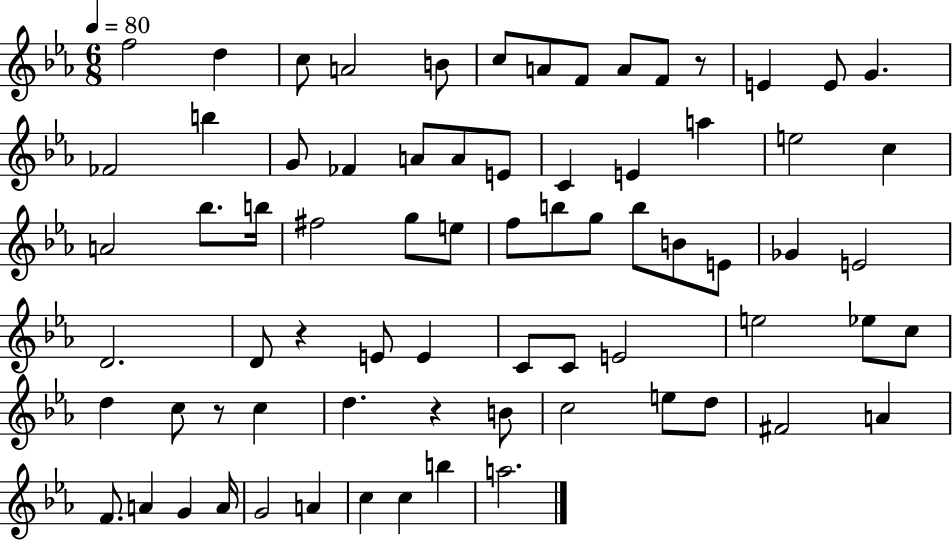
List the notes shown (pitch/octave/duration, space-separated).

F5/h D5/q C5/e A4/h B4/e C5/e A4/e F4/e A4/e F4/e R/e E4/q E4/e G4/q. Fb4/h B5/q G4/e Fb4/q A4/e A4/e E4/e C4/q E4/q A5/q E5/h C5/q A4/h Bb5/e. B5/s F#5/h G5/e E5/e F5/e B5/e G5/e B5/e B4/e E4/e Gb4/q E4/h D4/h. D4/e R/q E4/e E4/q C4/e C4/e E4/h E5/h Eb5/e C5/e D5/q C5/e R/e C5/q D5/q. R/q B4/e C5/h E5/e D5/e F#4/h A4/q F4/e. A4/q G4/q A4/s G4/h A4/q C5/q C5/q B5/q A5/h.